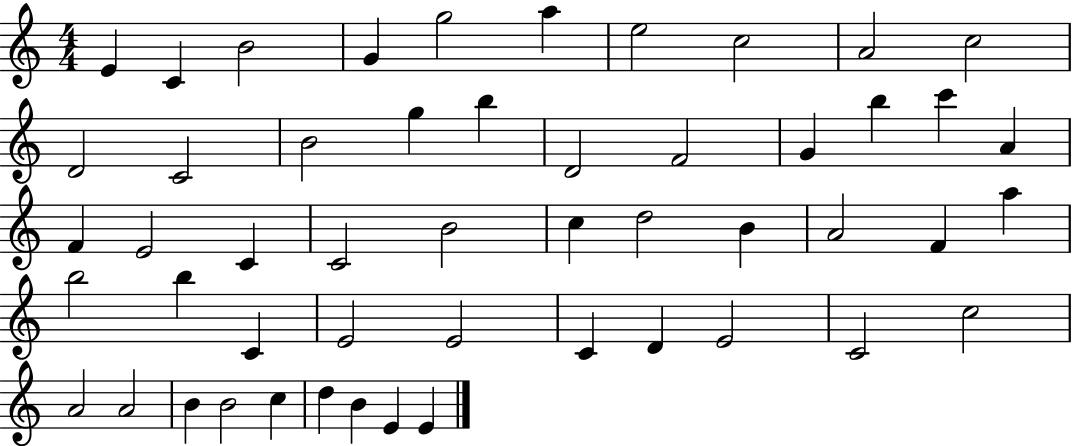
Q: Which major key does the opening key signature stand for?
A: C major